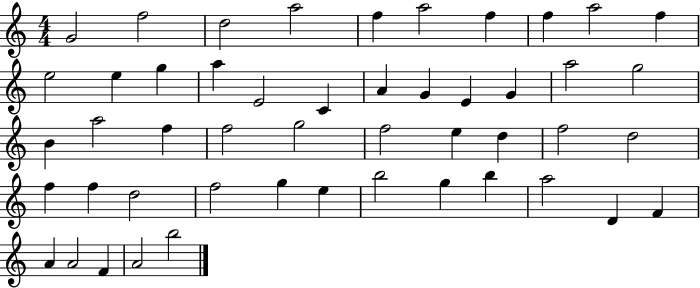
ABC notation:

X:1
T:
M:4/4
L:1/8
K:C
G4 f4 | d4 a4 | f2 a4 f2 | f2 a4 f2 |
e4 e2 g2 | a2 E4 C2 | A2 G2 E2 G2 | a4 g4 |
B2 a4 f2 | f4 g4 | f4 e2 d2 | f4 d4 |
f2 f2 d4 | f4 g2 e2 | b4 g2 b2 | a4 D2 F2 |
A2 A4 F2 | A4 b4 |]